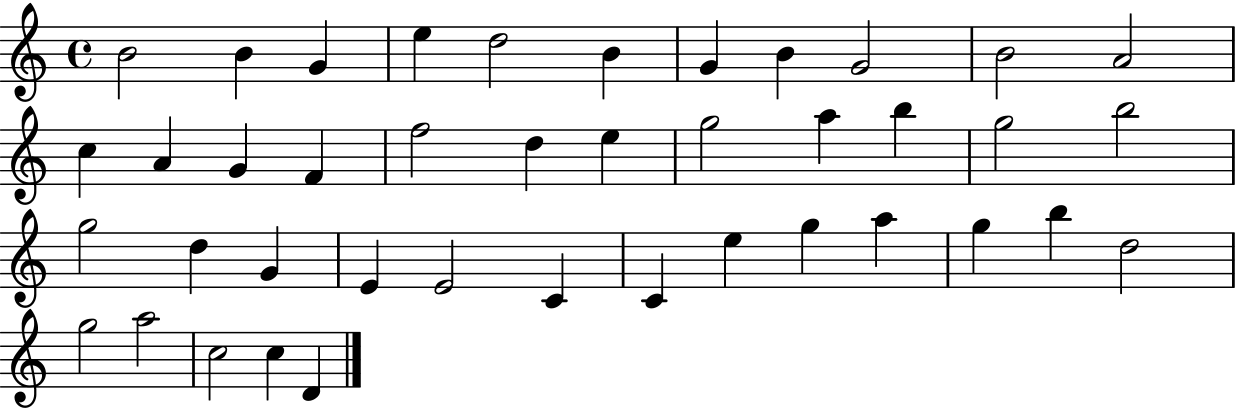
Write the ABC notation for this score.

X:1
T:
M:C
L:1/8
K:C
B4 B2 G2 | e2 d4 B2 | G2 B2 G4 | B4 A4 |
c2 A2 G2 F2 | f4 d2 e2 | g4 a2 b2 | g4 b4 |
g4 d2 G2 | E2 E4 C2 | C2 e2 g2 a2 | g2 b2 d4 |
g4 a4 | c4 c2 D2 |]